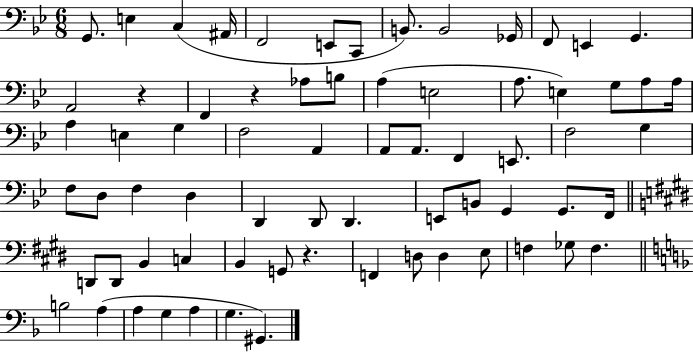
X:1
T:
M:6/8
L:1/8
K:Bb clef=bass
G,,3/2 =E,2 (C,2 ^A,,/2 | F,,4 =E,, C,, | =B,,3/2) =B,,4 _G,,/2 | F,, =E,,2 G,,3 |
A,,4 z2 | F,,2 z2 _A, =B, | (A,2 =E,4 | A,3/2 =E,2) G, A, A,/2 |
A,2 =E,2 G,2 | F,4 A,,2 | A,, A,,3/2 F,,2 =E,,3/2 | F,4 G,2 |
F, D, F,2 D,2 | D,,2 D,, D,,3 | =E,, =B,, G,,2 G,,3/2 F,,/2 ||
K:E clef=bass
=D,, =D,, B,,2 =C,2 | B,,2 =G,, z3 | =F,,2 =D, =D,2 E, | =F,2 _G, =F,3 ||
K:F clef=bass
=B,4 (A,2 | A,2 G,2 A,2 | G,3 ^G,,3) |]